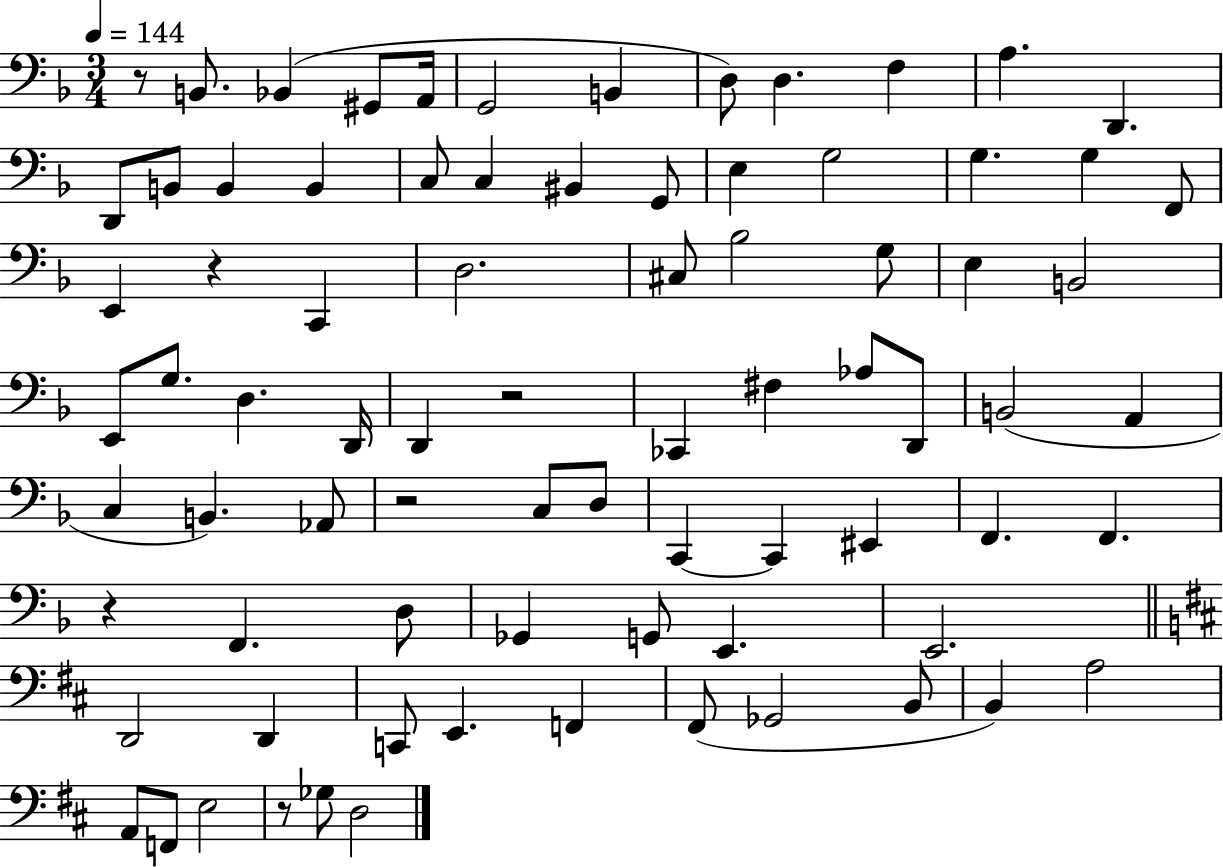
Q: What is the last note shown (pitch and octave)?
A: D3